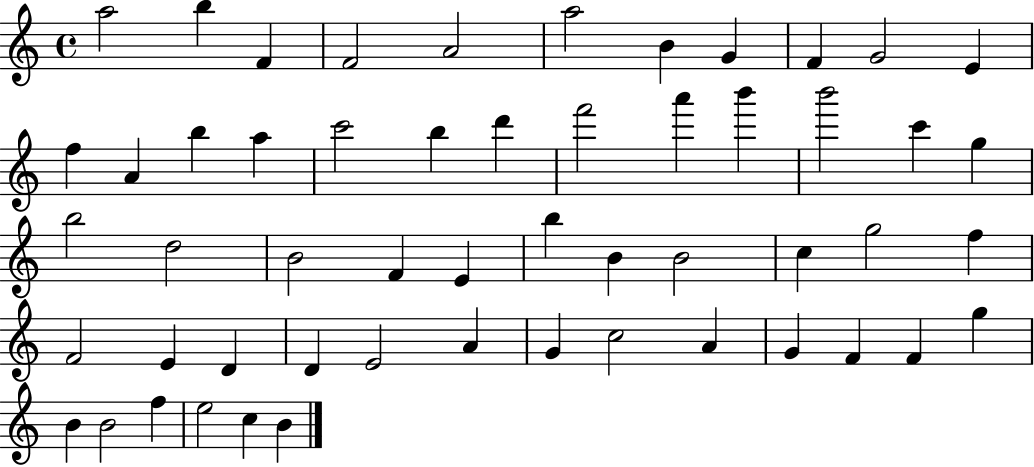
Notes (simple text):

A5/h B5/q F4/q F4/h A4/h A5/h B4/q G4/q F4/q G4/h E4/q F5/q A4/q B5/q A5/q C6/h B5/q D6/q F6/h A6/q B6/q B6/h C6/q G5/q B5/h D5/h B4/h F4/q E4/q B5/q B4/q B4/h C5/q G5/h F5/q F4/h E4/q D4/q D4/q E4/h A4/q G4/q C5/h A4/q G4/q F4/q F4/q G5/q B4/q B4/h F5/q E5/h C5/q B4/q